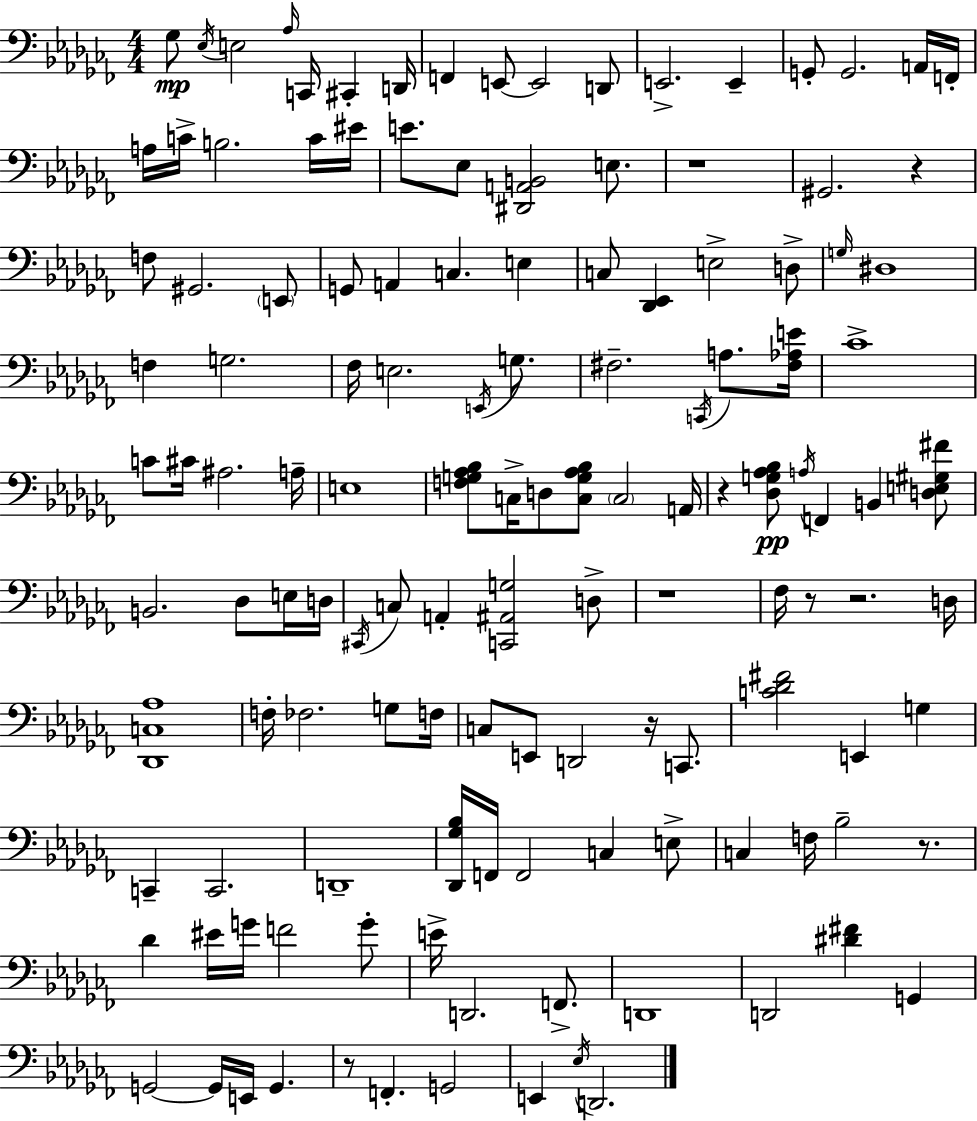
X:1
T:
M:4/4
L:1/8
K:Abm clef=bass
!mp!G, {/E,/2} =E,4 {A,/2} =C,,/2 .^C,,2 =D,,/2 | =F,,2 =E,,- =E,,4 =D,, | !accent!=E,,6 !tenuto!=E,,2 | .=G,, =G,,6 =A,,/2 .=F,,/2 |
=A,/2 !accent!=C/2 =B,6 =C/2 ^E/2 | =E3/2 _E, [^D,,=A,,=B,,]4 =E,3/2 | z8 | ^G,,6 z2 |
=F, ^G,,6 =E,, | =G,, =A,,2 =C,3 =E,2 | =C, [D,,E,,]2 !accent!=E,4 !accent!=D, | {=G,/2} ^D,8 |
=F,2 =G,6 | F,/2 =E,6 {/=E,,/2} =G,3/2 | !tenuto!^F,6 {/=C,,/2} =A,3/2 [^F,_A,=E]/2 | !accent!C8 |
=C ^C/2 ^A,6 !tenuto!=A,/2 | =E,8 | [=F,=G,A,B,] !accent!=C,/2 =D, [=C,=G,A,B,] =C,4 =A,,/2 | z2 !pp![D,=G,A,B,] {/=A,/2} =F,,2 =B,,2 [=D,=E,^G,^F] |
=B,,6 D, =E,/2 =D,/2 | {/^C,,/2} =C, .=A,,2 [=C,,^A,,=G,]4 !accent!=D, | z8 | F,/2 z z6 =D,/2 |
[D,,=C,A,]8 | .=F,/2 _F,6 =G, =F,/2 | =C, =E,, =D,,4 z/2 =C,,3/2 | [=CD^F]4 =E,,2 =G,2 |
!tenuto!=C,,2 =C,,6 | !tenuto!=D,,8 | [D,,G,B,]/2 =F,,/2 =F,,4 =C,2 !accent!=E, | =C,2 =F,/2 !tenuto!B,4 z3/2 |
D2 ^E/2 =G/2 =F4 .=G | !accent!=E/2 =D,,6 !accent!=F,,3/2 | =D,,8 | =D,,4 [^D^F]2 =G,,2 |
=G,,4- =G,,/2 =E,,/2 =G,,3 | z .=F,,3 =G,,4 | =E,,2 {/_E,/2} =D,,6 |]